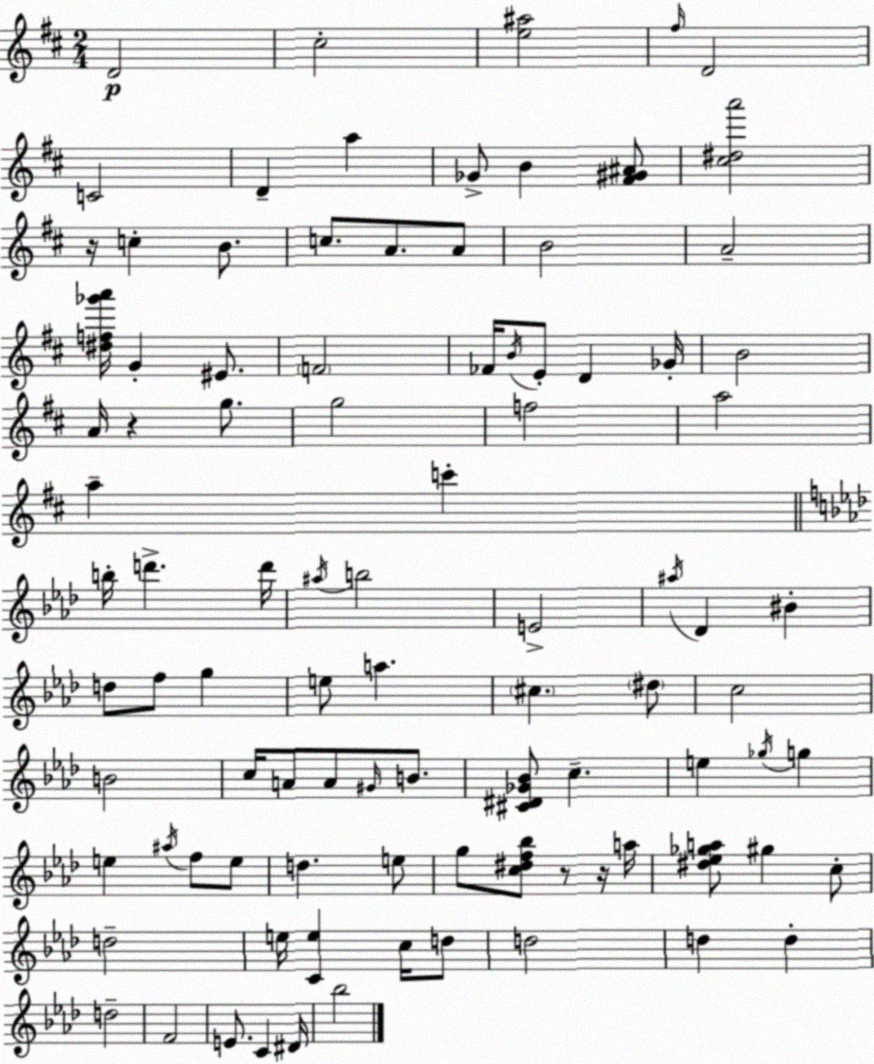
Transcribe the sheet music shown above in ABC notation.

X:1
T:
M:2/4
L:1/8
K:D
!p!D4 | .c4 | [e^a]4 | {f/2} D4 |
=C4 | !tenuto!D2 a2 | !accent!_G B2 [F^G^A] | [c^da']4 |
z/2 .=c2 B3/2 | =c3/2 A3/2 A | B4 | !tenuto!A4 |
[^d=f_g'a']/2 .=G2 ^E3/2 | =F4 | _F/2 {/B/2} .E D2 ._G/2 | B4 |
A/2 z2 g3/2 | g4 | =f4 | a4 |
!tenuto!a2 .=c'2 ||
K:Fm
.=b/2 !accent!=d'3 =d'/2 | {/^a/2} =b4 | !accent!=E4 | {/^a/2} D2 .^B2 |
=d f g2 | =e =a3 | ^c3 ^d | c4 |
=B4 | c/2 =A =A {^G/2} =B3/2 | [^C^D_GB] !tenuto!=c3 | =e2 {/_g/2} =g2 |
=e2 {/^a/2} f =e | =d3 =e | g [c^dfb] z z/2 =a/2 | [^de_g=a] ^g2 .c |
!tenuto!=d4 | =e/2 [C=e]2 c/2 =d | =d4 | =d2 .=d2 |
!tenuto!=d4 | F4 | =E3/2 C2 ^D/2 | b4 |]